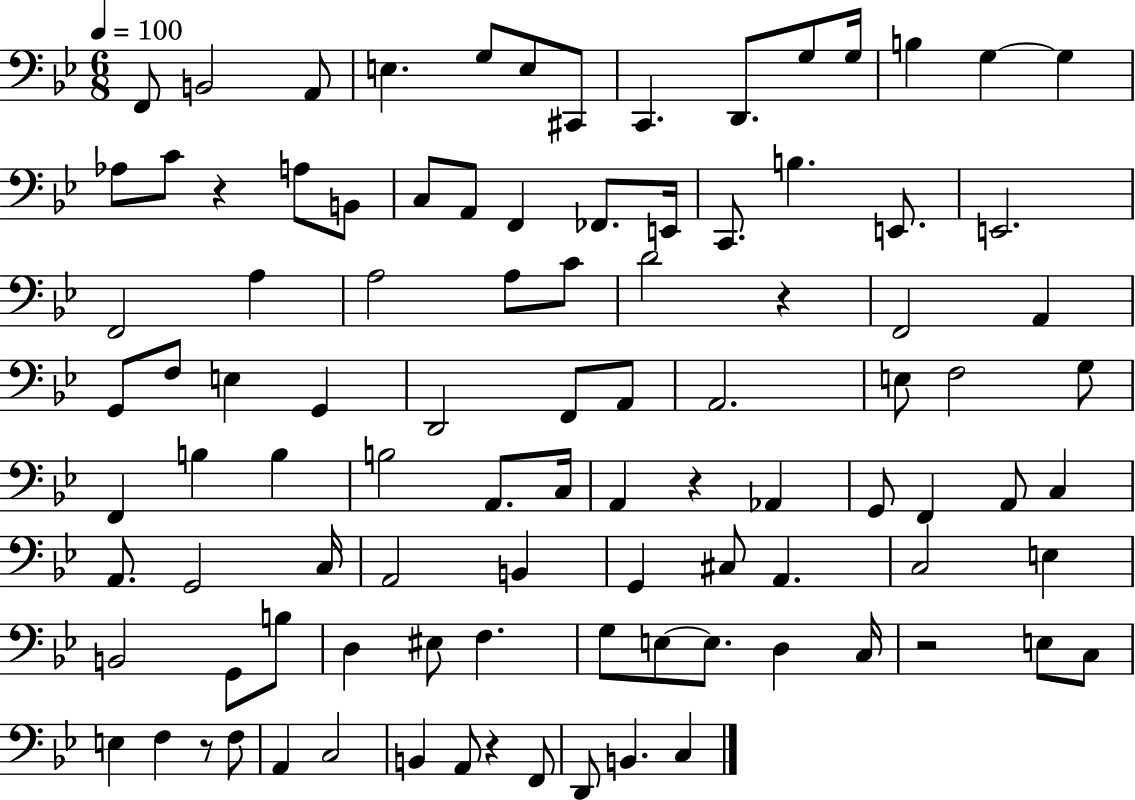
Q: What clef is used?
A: bass